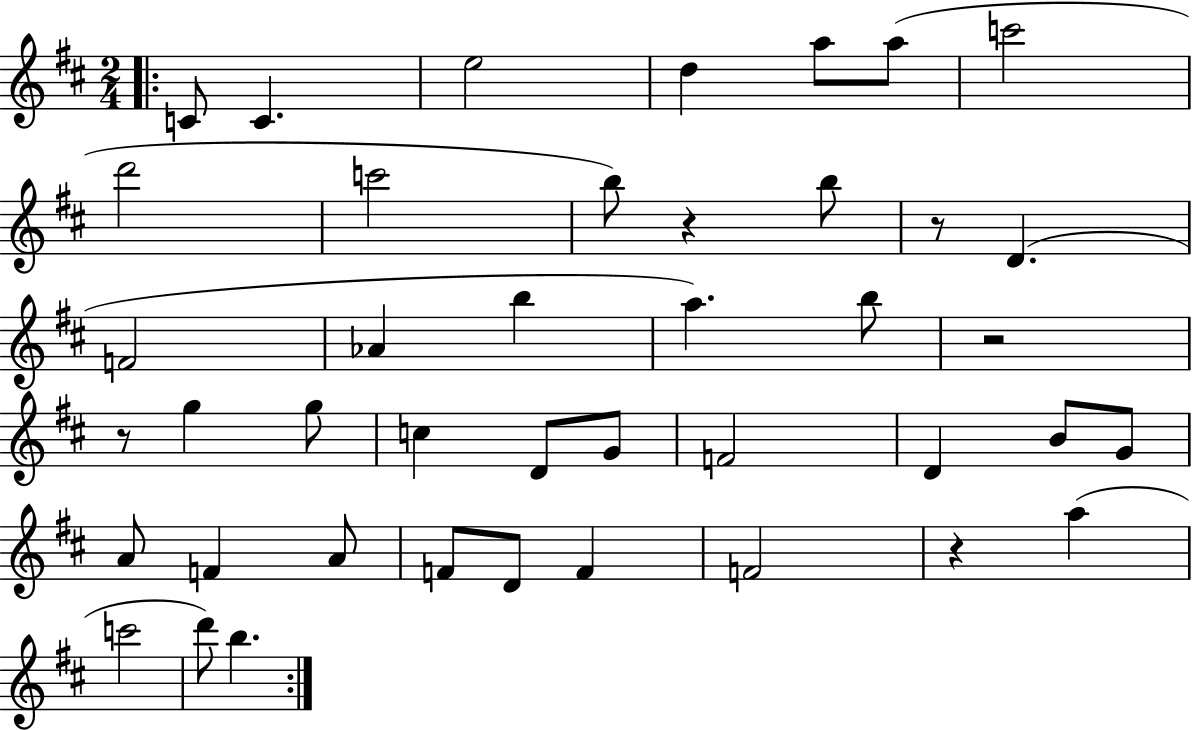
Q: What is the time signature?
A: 2/4